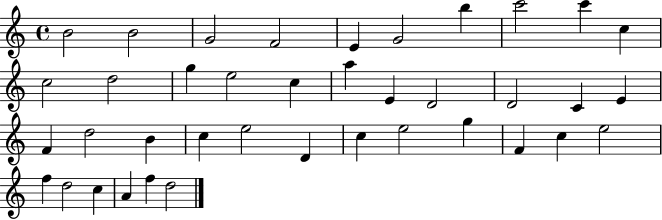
X:1
T:
M:C
L:1/8
K:C
B4 B4 | G4 F4 | E2 G4 b2 | c'4 c'2 c2 |
c4 d4 | g2 e4 c2 | a2 E2 D4 | D4 C2 E2 |
F2 d4 B2 | c2 e4 D2 | c2 e4 g2 | F2 c2 e4 |
f2 d4 c2 | A2 f2 d4 |]